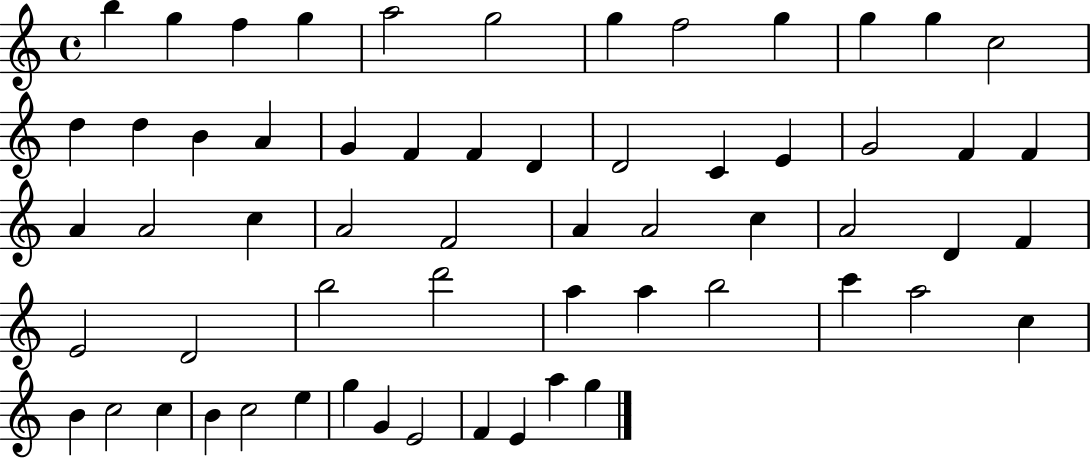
{
  \clef treble
  \time 4/4
  \defaultTimeSignature
  \key c \major
  b''4 g''4 f''4 g''4 | a''2 g''2 | g''4 f''2 g''4 | g''4 g''4 c''2 | \break d''4 d''4 b'4 a'4 | g'4 f'4 f'4 d'4 | d'2 c'4 e'4 | g'2 f'4 f'4 | \break a'4 a'2 c''4 | a'2 f'2 | a'4 a'2 c''4 | a'2 d'4 f'4 | \break e'2 d'2 | b''2 d'''2 | a''4 a''4 b''2 | c'''4 a''2 c''4 | \break b'4 c''2 c''4 | b'4 c''2 e''4 | g''4 g'4 e'2 | f'4 e'4 a''4 g''4 | \break \bar "|."
}